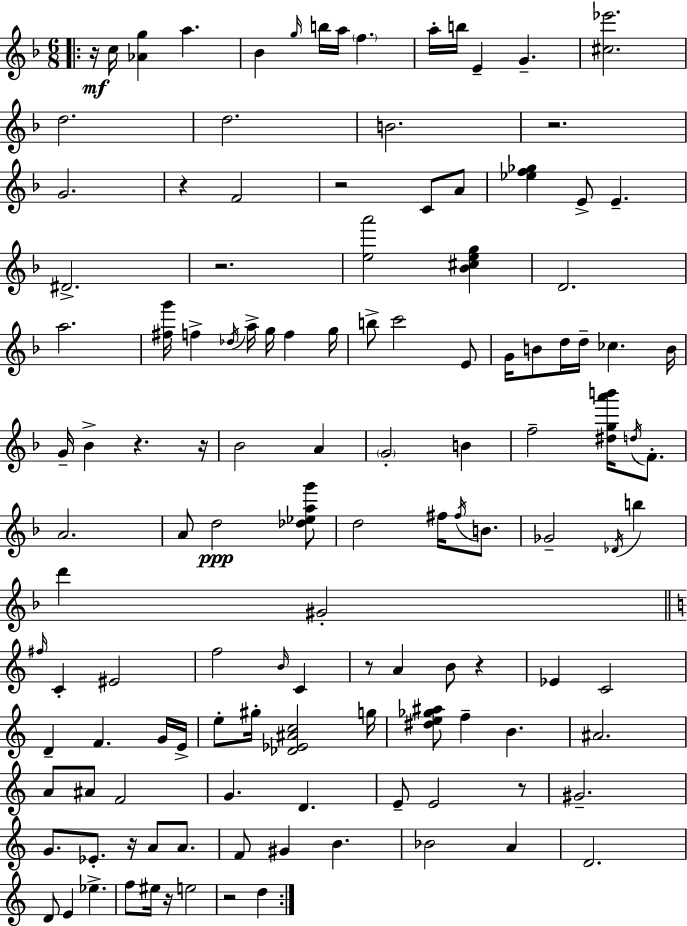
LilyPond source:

{
  \clef treble
  \numericTimeSignature
  \time 6/8
  \key f \major
  \repeat volta 2 { \bar ".|:" r16\mf c''16 <aes' g''>4 a''4. | bes'4 \grace { g''16 } b''16 a''16 \parenthesize f''4. | a''16-. b''16 e'4-- g'4.-- | <cis'' ees'''>2. | \break d''2. | d''2. | b'2. | r2. | \break g'2. | r4 f'2 | r2 c'8 a'8 | <ees'' f'' ges''>4 e'8-> e'4.-- | \break dis'2.-> | r2. | <e'' a'''>2 <bes' cis'' e'' g''>4 | d'2. | \break a''2. | <fis'' g'''>16 f''4-> \acciaccatura { des''16 } a''16-> g''16 f''4 g''16 | b''8-> c'''2 e'8 | g'16 b'8 d''16 d''16-- ces''4. b'16 | \break g'16-- bes'4-> r4. r16 | bes'2 a'4 | \parenthesize g'2-. b'4 | f''2-- <dis'' g'' a''' b'''>16 \acciaccatura { d''16 } f'8.-. | \break a'2. | a'8 d''2\ppp <des'' ees'' a'' g'''>8 | d''2 fis''16 \acciaccatura { fis''16 } b'8. | ges'2-- \acciaccatura { des'16 } b''4 | \break d'''4 gis'2-. | \bar "||" \break \key c \major \grace { fis''16 } c'4-. eis'2 | f''2 \grace { b'16 } c'4 | r8 a'4 b'8 r4 | ees'4 c'2 | \break d'4-- f'4. g'16 e'16-> | e''8-. gis''16-. <des' ees' ais' c''>2 g''16 | <dis'' e'' ges'' ais''>8 f''4-- b'4. | ais'2. | \break a'8 ais'8 f'2 | g'4. d'4. | e'8-- e'2 r8 | gis'2.-- | \break g'8. ees'8.-. r16 a'8 a'8. | f'8 gis'4 b'4. | bes'2 a'4 | d'2. | \break d'8 e'4 ees''4.-> | f''8 eis''16 r16 e''2 | r2 d''4 | }
}